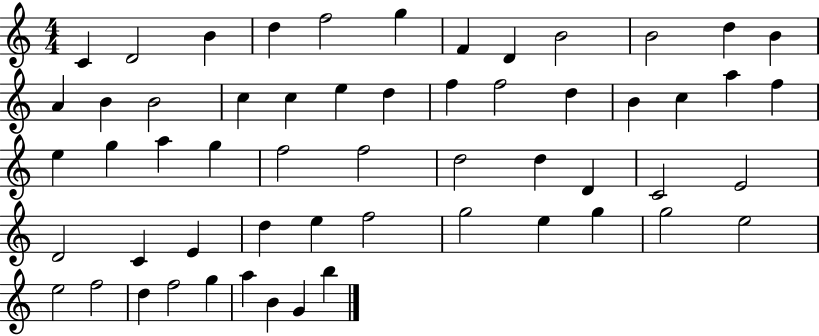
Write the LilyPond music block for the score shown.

{
  \clef treble
  \numericTimeSignature
  \time 4/4
  \key c \major
  c'4 d'2 b'4 | d''4 f''2 g''4 | f'4 d'4 b'2 | b'2 d''4 b'4 | \break a'4 b'4 b'2 | c''4 c''4 e''4 d''4 | f''4 f''2 d''4 | b'4 c''4 a''4 f''4 | \break e''4 g''4 a''4 g''4 | f''2 f''2 | d''2 d''4 d'4 | c'2 e'2 | \break d'2 c'4 e'4 | d''4 e''4 f''2 | g''2 e''4 g''4 | g''2 e''2 | \break e''2 f''2 | d''4 f''2 g''4 | a''4 b'4 g'4 b''4 | \bar "|."
}